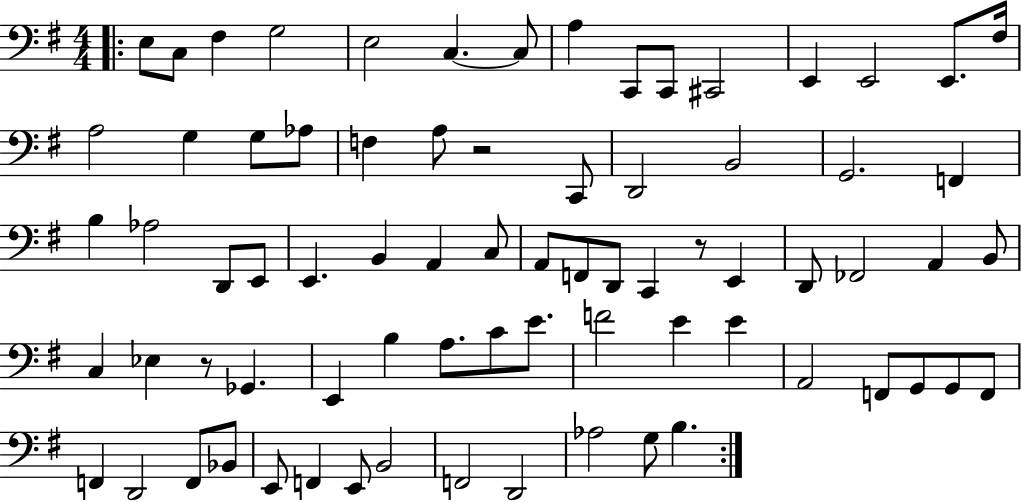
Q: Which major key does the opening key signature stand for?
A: G major